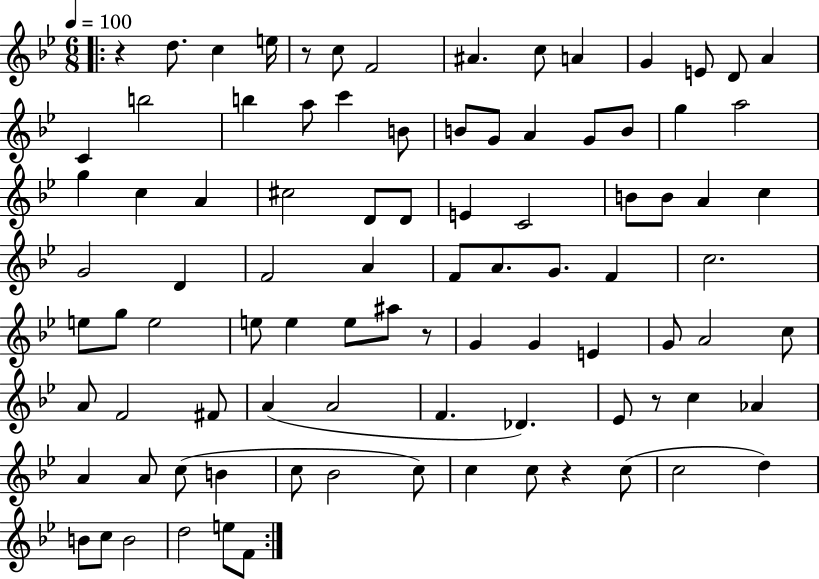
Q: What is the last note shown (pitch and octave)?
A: F4